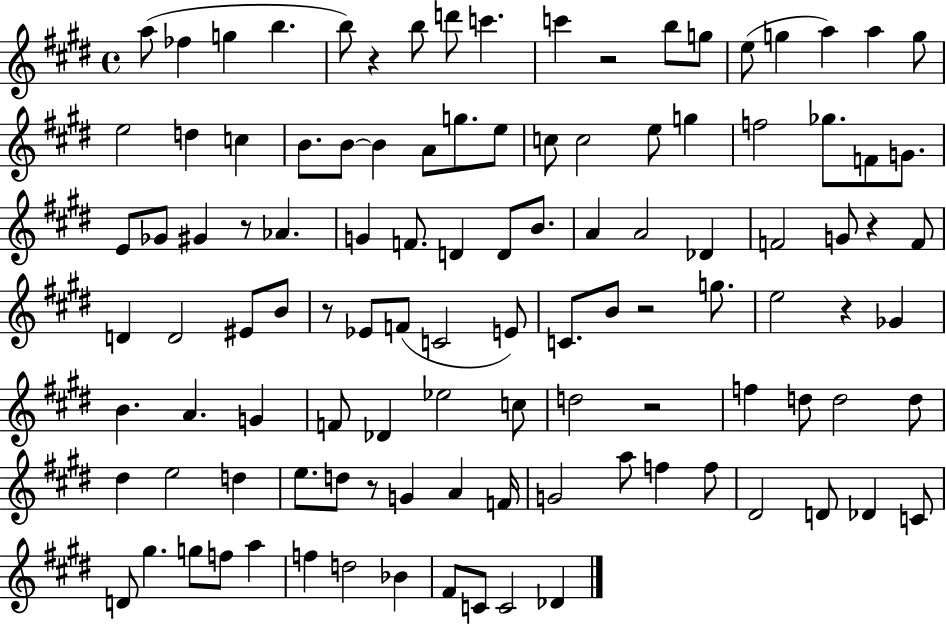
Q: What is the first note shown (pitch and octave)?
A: A5